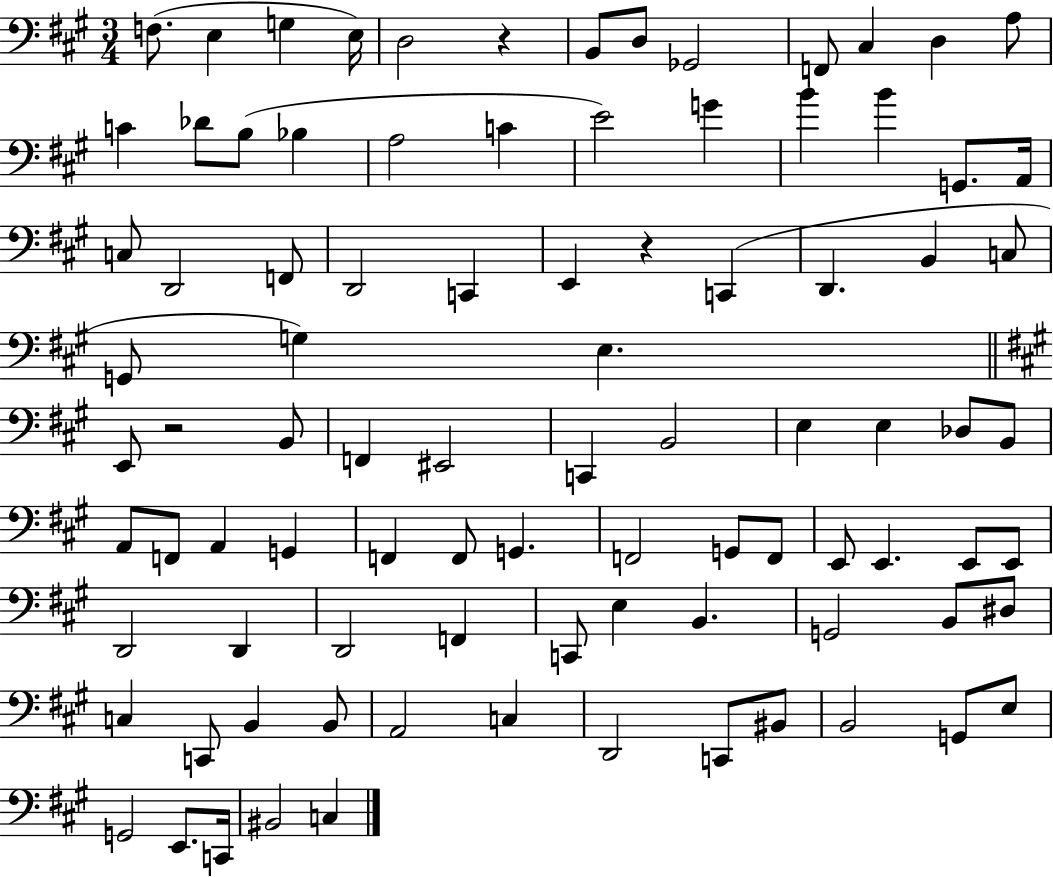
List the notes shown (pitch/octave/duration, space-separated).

F3/e. E3/q G3/q E3/s D3/h R/q B2/e D3/e Gb2/h F2/e C#3/q D3/q A3/e C4/q Db4/e B3/e Bb3/q A3/h C4/q E4/h G4/q B4/q B4/q G2/e. A2/s C3/e D2/h F2/e D2/h C2/q E2/q R/q C2/q D2/q. B2/q C3/e G2/e G3/q E3/q. E2/e R/h B2/e F2/q E#2/h C2/q B2/h E3/q E3/q Db3/e B2/e A2/e F2/e A2/q G2/q F2/q F2/e G2/q. F2/h G2/e F2/e E2/e E2/q. E2/e E2/e D2/h D2/q D2/h F2/q C2/e E3/q B2/q. G2/h B2/e D#3/e C3/q C2/e B2/q B2/e A2/h C3/q D2/h C2/e B#2/e B2/h G2/e E3/e G2/h E2/e. C2/s B#2/h C3/q